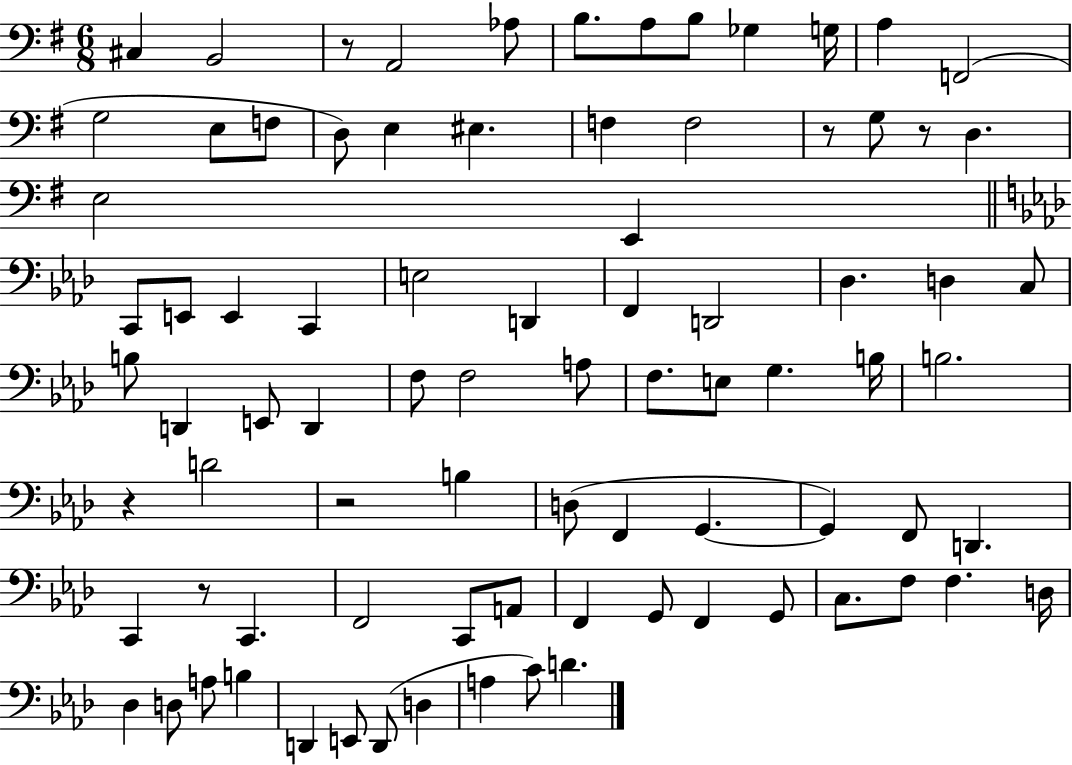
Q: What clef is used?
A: bass